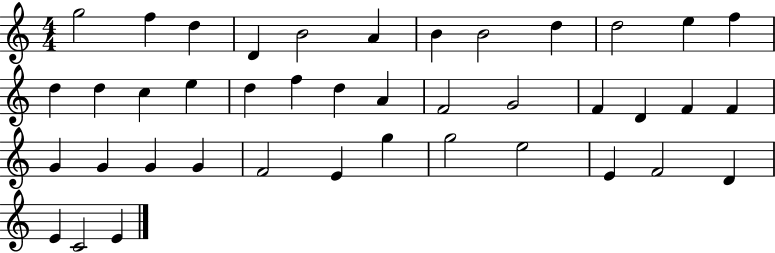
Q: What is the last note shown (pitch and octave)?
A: E4